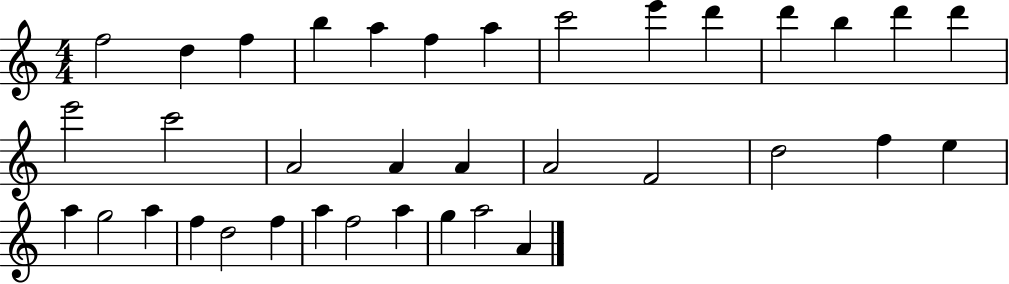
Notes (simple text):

F5/h D5/q F5/q B5/q A5/q F5/q A5/q C6/h E6/q D6/q D6/q B5/q D6/q D6/q E6/h C6/h A4/h A4/q A4/q A4/h F4/h D5/h F5/q E5/q A5/q G5/h A5/q F5/q D5/h F5/q A5/q F5/h A5/q G5/q A5/h A4/q